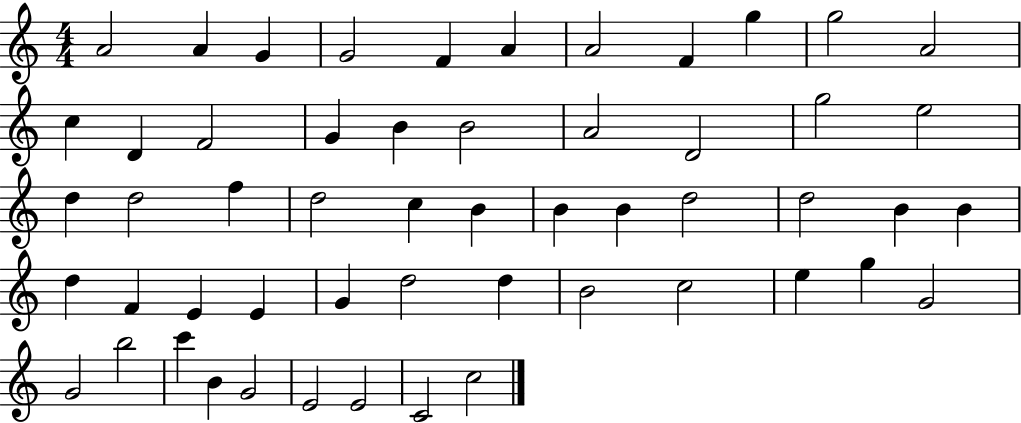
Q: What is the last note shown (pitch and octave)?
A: C5